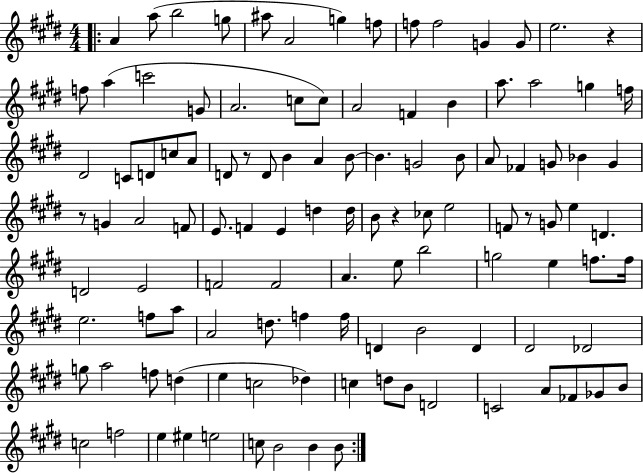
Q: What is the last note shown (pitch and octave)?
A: B4